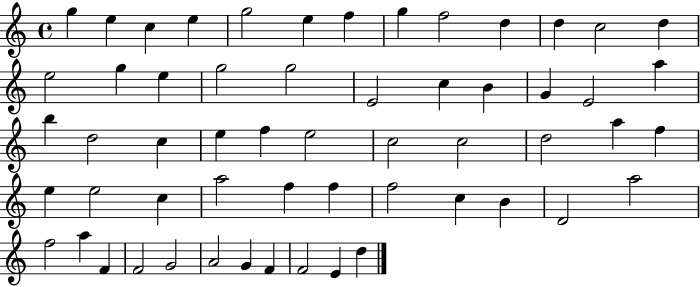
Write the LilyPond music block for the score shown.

{
  \clef treble
  \time 4/4
  \defaultTimeSignature
  \key c \major
  g''4 e''4 c''4 e''4 | g''2 e''4 f''4 | g''4 f''2 d''4 | d''4 c''2 d''4 | \break e''2 g''4 e''4 | g''2 g''2 | e'2 c''4 b'4 | g'4 e'2 a''4 | \break b''4 d''2 c''4 | e''4 f''4 e''2 | c''2 c''2 | d''2 a''4 f''4 | \break e''4 e''2 c''4 | a''2 f''4 f''4 | f''2 c''4 b'4 | d'2 a''2 | \break f''2 a''4 f'4 | f'2 g'2 | a'2 g'4 f'4 | f'2 e'4 d''4 | \break \bar "|."
}